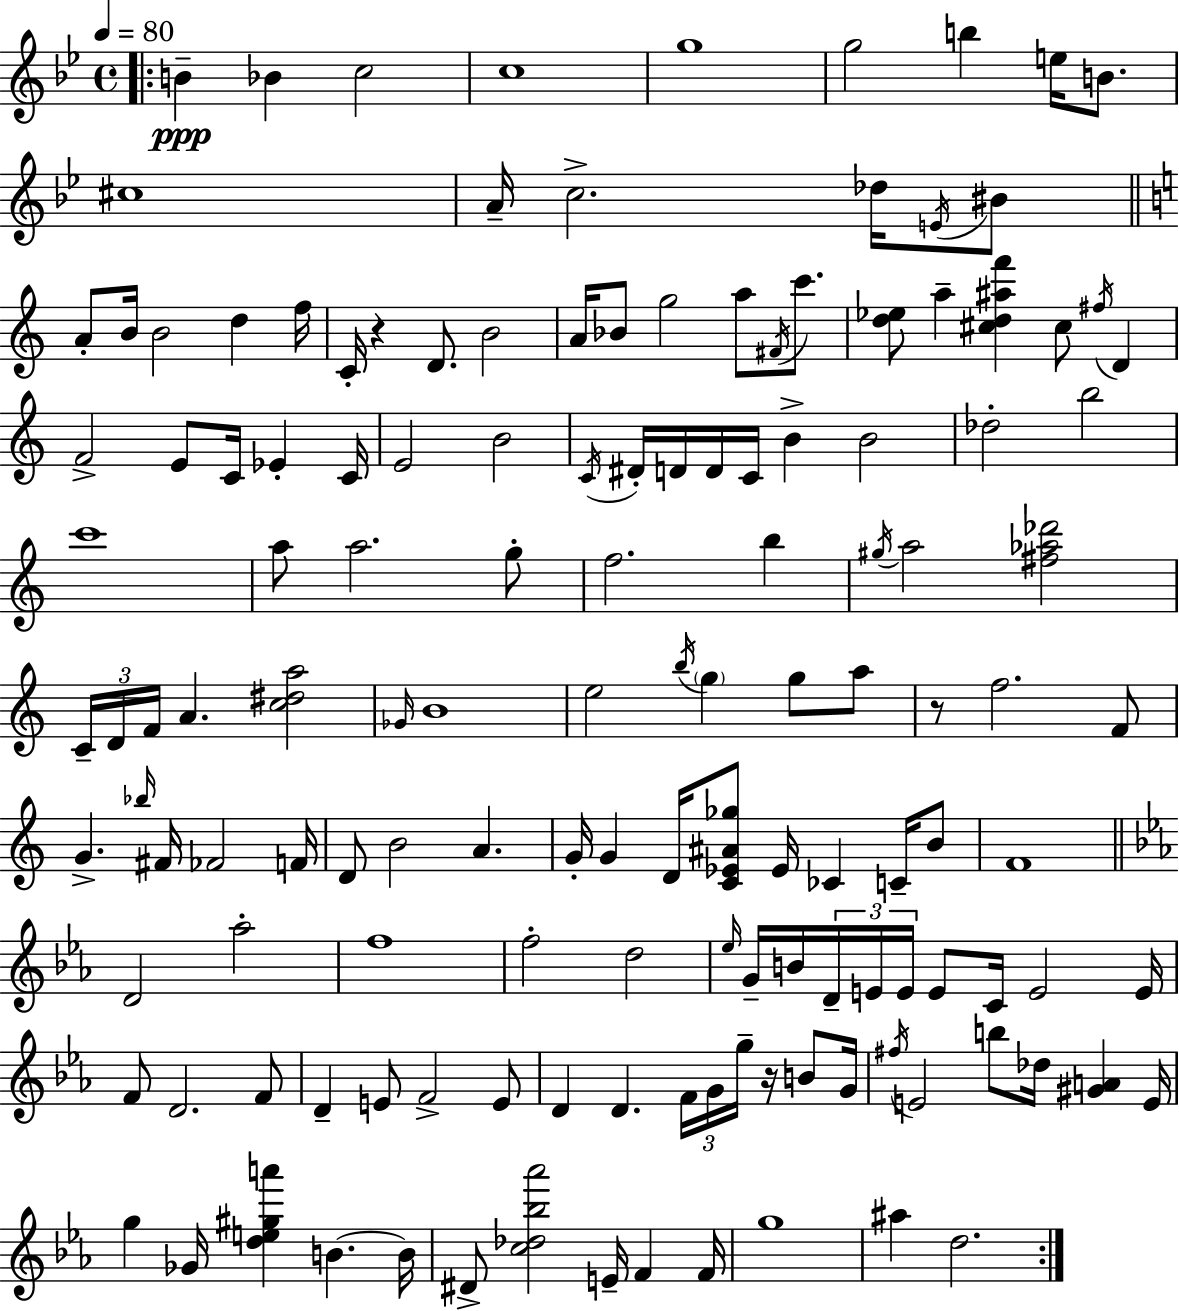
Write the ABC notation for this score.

X:1
T:
M:C
L:1/8
Q:1/4=80
K:Bb
|: !ppp!!tenuto!=B2 _B2 c4 | c8 | g8 | g4 =b2 =e/2 =B3/2 |
^c8 | !tenuto!A/2 !accent!c6 _d/2 {/=E/2} ^B ||
K:Am
.A B/2 B4 d2 f/2 | .C/2 z2 D3/2 B4 | A/2 _B g4 a {/^F/2} c'3/2 | [d_e] !tenuto!a2 [^cd^af']2 ^c {/^f/2} D2 |
!accent!F4 E C/2 ._E2 C/2 | E4 B4 | {/C/2} .^D/2 =D/2 =D/2 C/2 !accent!B2 B4 | ._d4 b4 |
c'8 | a a6 .g | f6 b2 | {/^g/2} a4 [^f_a_d']4 |
(3!tenuto!C/2 D/2 F/2 A3 [c^da]4 | {_G/2} B8 | e4 {/b/2} g2 g a | z f6 F |
!accent!G3 {_b/2} ^F/2 _F4 =F/2 | D B4 A3 | .G/2 G2 D/2 [C_E^A_g] _E/2 _C2 !tenuto!=C/2 B | F8 ||
K:Eb
D4 .a4 | f8 | .f4 d4 | {e/2} !tenuto!G/2 =B/2 (3!tenuto!D/2 =E/2 =E/2 =E C/2 =E4 =E/2 |
F D6 F | !tenuto!D2 =E !accent!F4 =E | D2 D3 (3F/2 G/2 !tenuto!g/2 z/2 =B G/2 | {/^f/2} =E4 =b _d/2 [^G=A]2 =E/2 |
g2 _G/2 [d=e^g=a']2 =B3- =B/2 | !accent!^D [c_dba']4 !tenuto!=E/2 F2 F/2 | g8 | ^a2 d6 :|